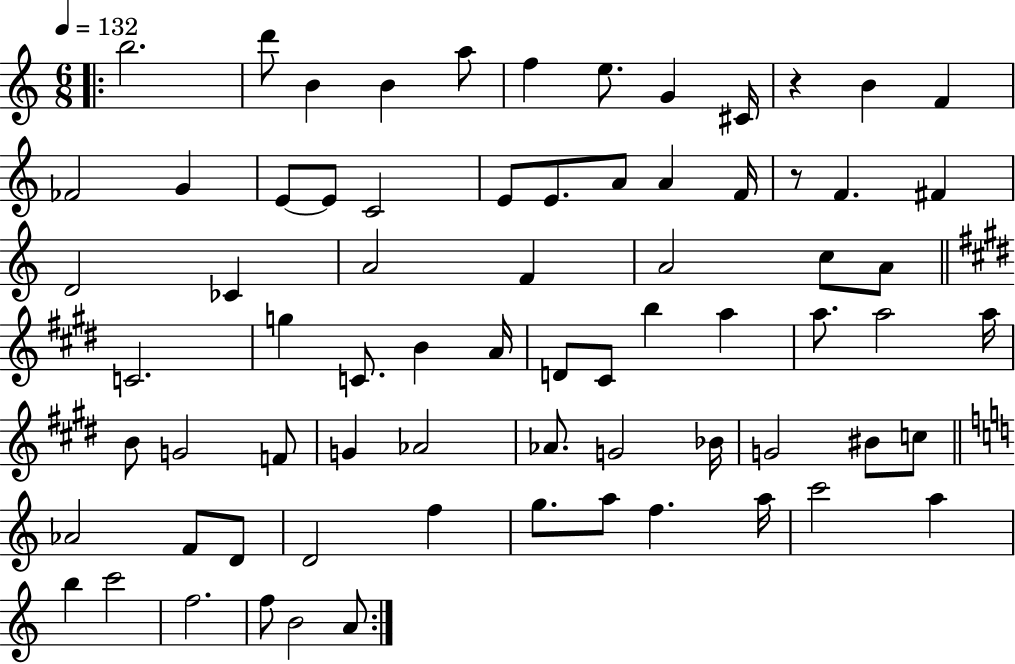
{
  \clef treble
  \numericTimeSignature
  \time 6/8
  \key c \major
  \tempo 4 = 132
  \repeat volta 2 { \bar ".|:" b''2. | d'''8 b'4 b'4 a''8 | f''4 e''8. g'4 cis'16 | r4 b'4 f'4 | \break fes'2 g'4 | e'8~ e'8 c'2 | e'8 e'8. a'8 a'4 f'16 | r8 f'4. fis'4 | \break d'2 ces'4 | a'2 f'4 | a'2 c''8 a'8 | \bar "||" \break \key e \major c'2. | g''4 c'8. b'4 a'16 | d'8 cis'8 b''4 a''4 | a''8. a''2 a''16 | \break b'8 g'2 f'8 | g'4 aes'2 | aes'8. g'2 bes'16 | g'2 bis'8 c''8 | \break \bar "||" \break \key a \minor aes'2 f'8 d'8 | d'2 f''4 | g''8. a''8 f''4. a''16 | c'''2 a''4 | \break b''4 c'''2 | f''2. | f''8 b'2 a'8 | }
}